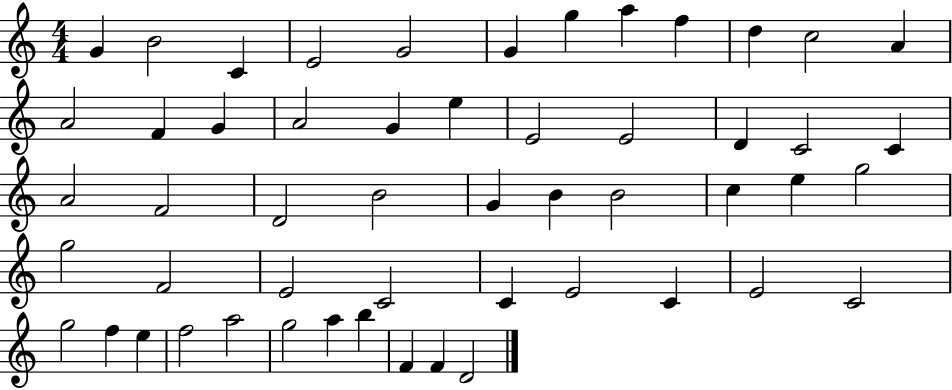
G4/q B4/h C4/q E4/h G4/h G4/q G5/q A5/q F5/q D5/q C5/h A4/q A4/h F4/q G4/q A4/h G4/q E5/q E4/h E4/h D4/q C4/h C4/q A4/h F4/h D4/h B4/h G4/q B4/q B4/h C5/q E5/q G5/h G5/h F4/h E4/h C4/h C4/q E4/h C4/q E4/h C4/h G5/h F5/q E5/q F5/h A5/h G5/h A5/q B5/q F4/q F4/q D4/h